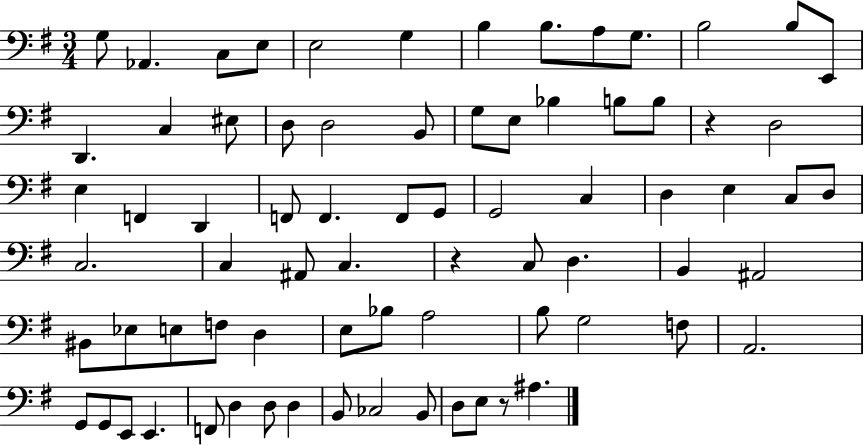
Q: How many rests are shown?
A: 3